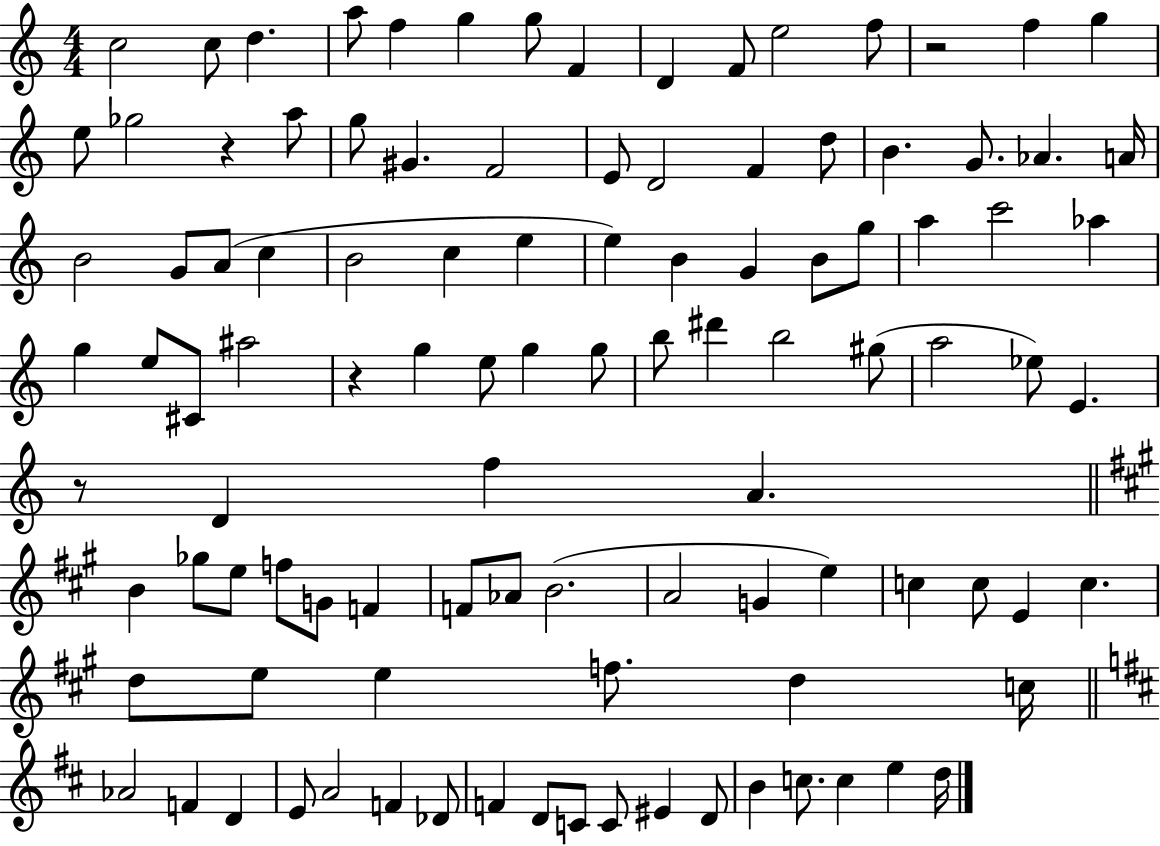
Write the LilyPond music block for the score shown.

{
  \clef treble
  \numericTimeSignature
  \time 4/4
  \key c \major
  c''2 c''8 d''4. | a''8 f''4 g''4 g''8 f'4 | d'4 f'8 e''2 f''8 | r2 f''4 g''4 | \break e''8 ges''2 r4 a''8 | g''8 gis'4. f'2 | e'8 d'2 f'4 d''8 | b'4. g'8. aes'4. a'16 | \break b'2 g'8 a'8( c''4 | b'2 c''4 e''4 | e''4) b'4 g'4 b'8 g''8 | a''4 c'''2 aes''4 | \break g''4 e''8 cis'8 ais''2 | r4 g''4 e''8 g''4 g''8 | b''8 dis'''4 b''2 gis''8( | a''2 ees''8) e'4. | \break r8 d'4 f''4 a'4. | \bar "||" \break \key a \major b'4 ges''8 e''8 f''8 g'8 f'4 | f'8 aes'8 b'2.( | a'2 g'4 e''4) | c''4 c''8 e'4 c''4. | \break d''8 e''8 e''4 f''8. d''4 c''16 | \bar "||" \break \key d \major aes'2 f'4 d'4 | e'8 a'2 f'4 des'8 | f'4 d'8 c'8 c'8 eis'4 d'8 | b'4 c''8. c''4 e''4 d''16 | \break \bar "|."
}